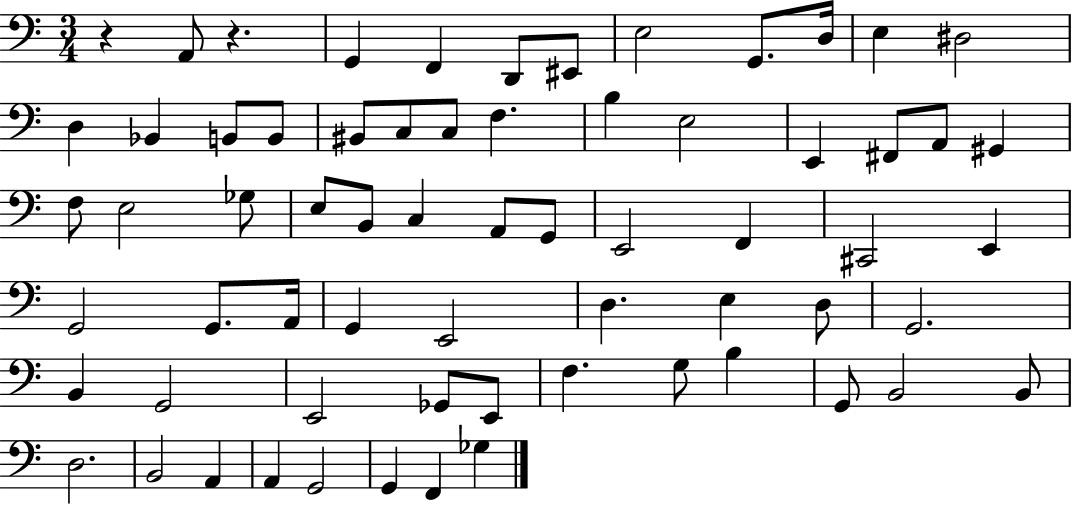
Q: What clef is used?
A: bass